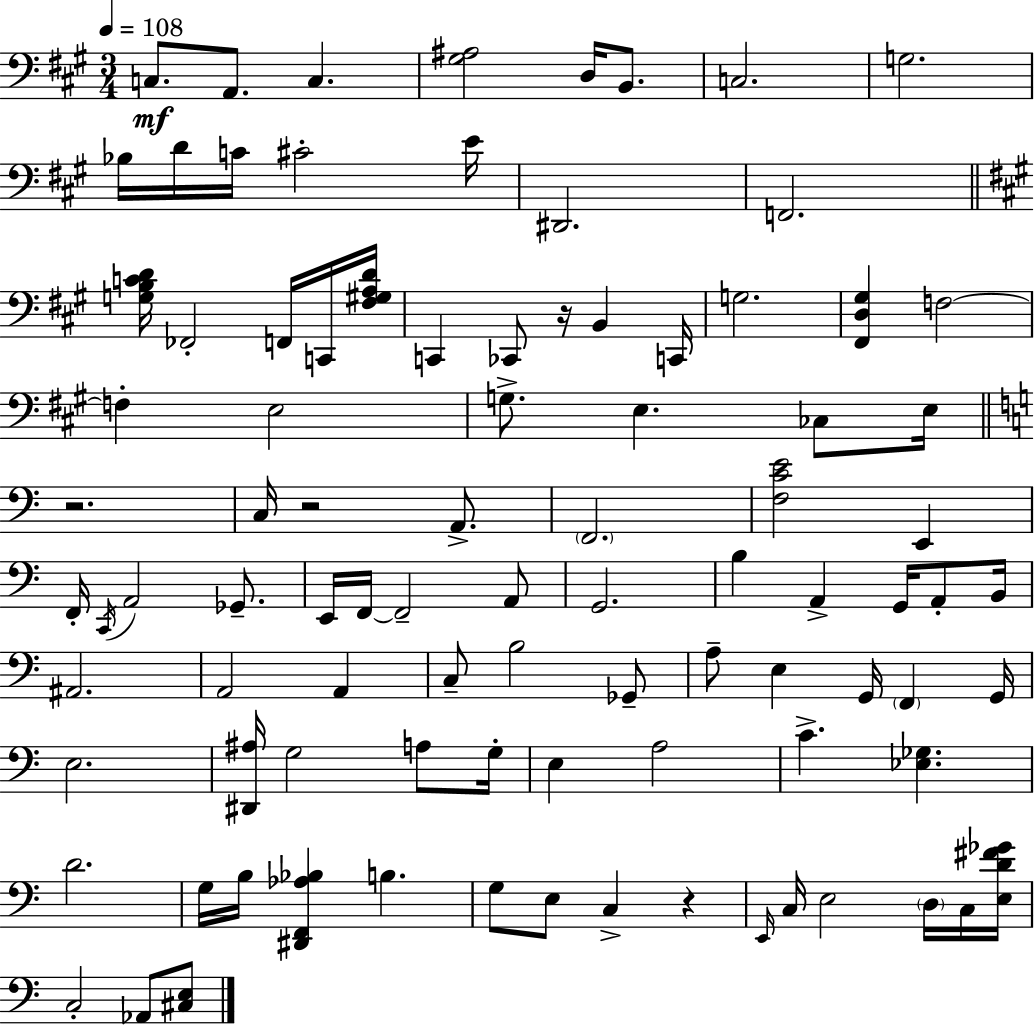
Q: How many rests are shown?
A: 4